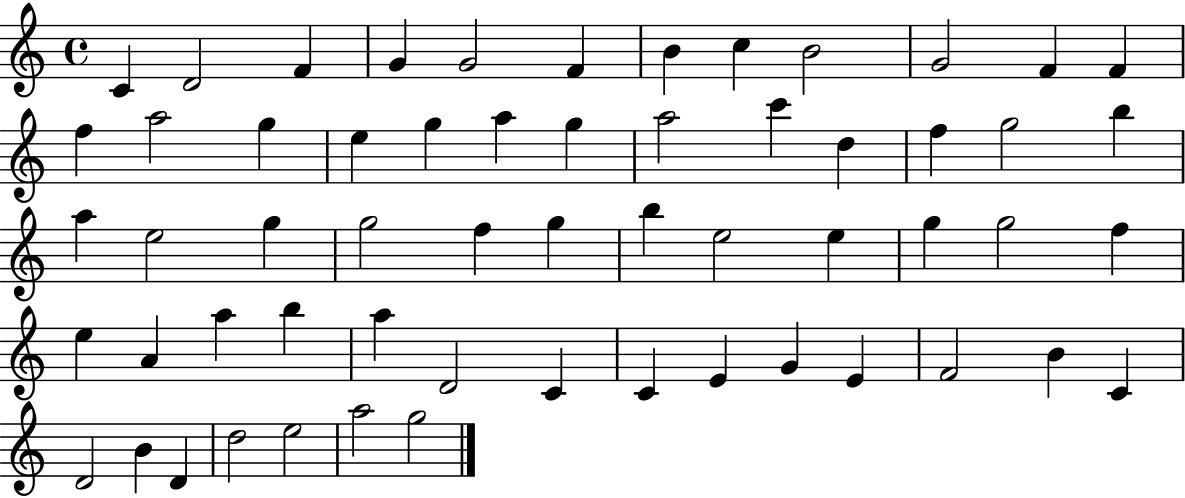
{
  \clef treble
  \time 4/4
  \defaultTimeSignature
  \key c \major
  c'4 d'2 f'4 | g'4 g'2 f'4 | b'4 c''4 b'2 | g'2 f'4 f'4 | \break f''4 a''2 g''4 | e''4 g''4 a''4 g''4 | a''2 c'''4 d''4 | f''4 g''2 b''4 | \break a''4 e''2 g''4 | g''2 f''4 g''4 | b''4 e''2 e''4 | g''4 g''2 f''4 | \break e''4 a'4 a''4 b''4 | a''4 d'2 c'4 | c'4 e'4 g'4 e'4 | f'2 b'4 c'4 | \break d'2 b'4 d'4 | d''2 e''2 | a''2 g''2 | \bar "|."
}